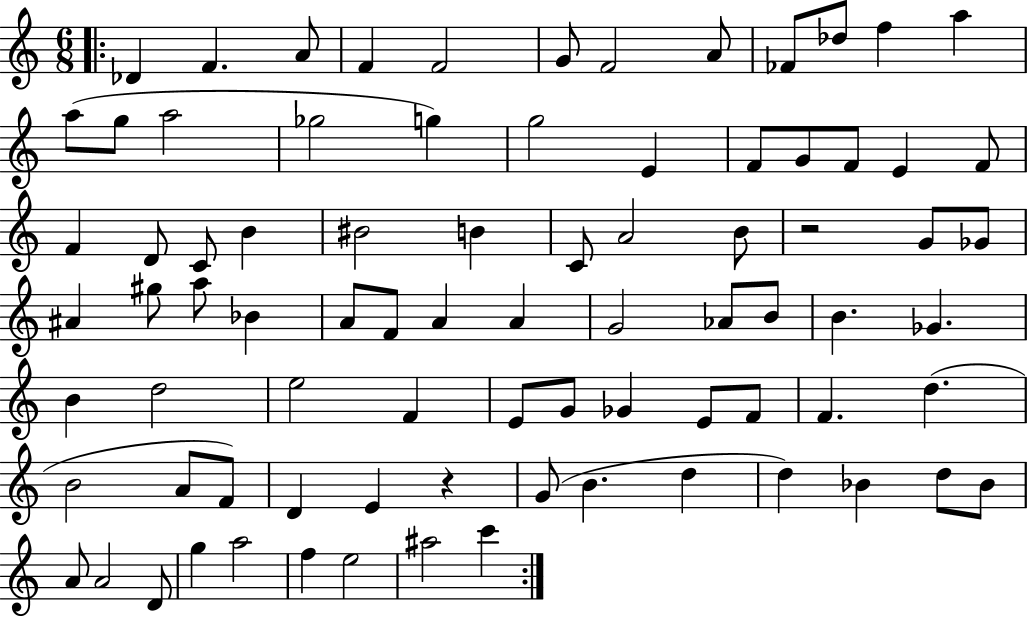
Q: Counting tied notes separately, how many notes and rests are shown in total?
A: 82